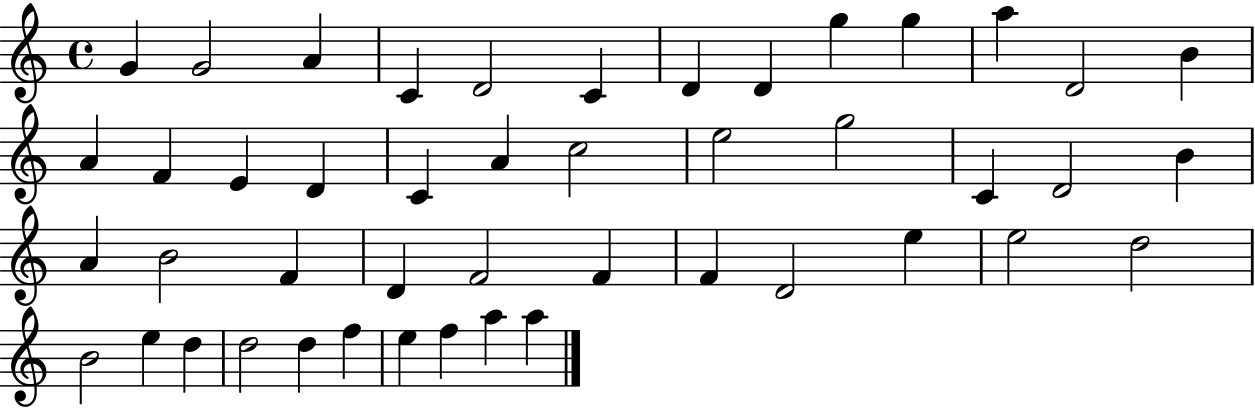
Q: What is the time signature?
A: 4/4